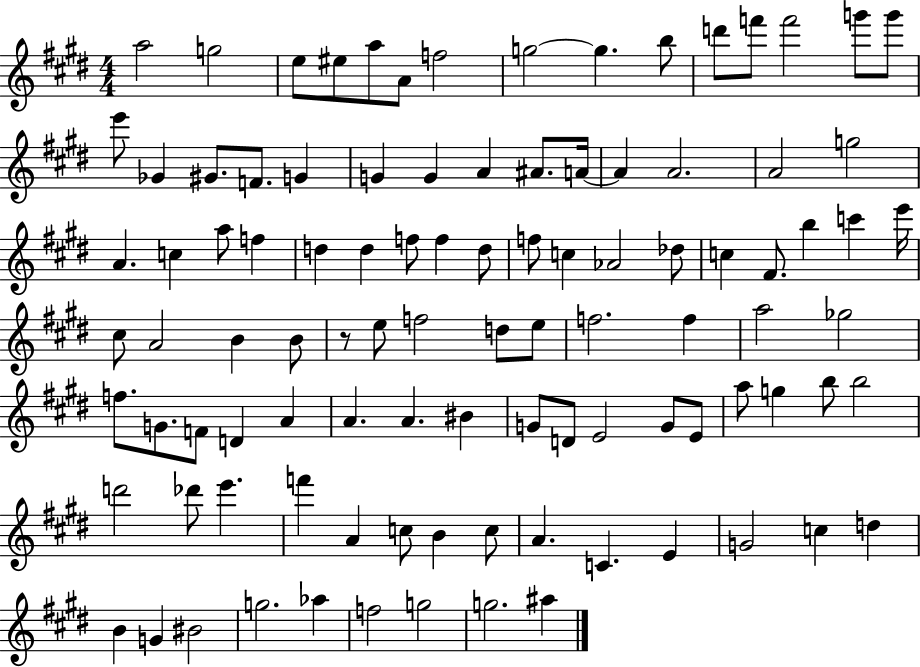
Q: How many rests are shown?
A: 1